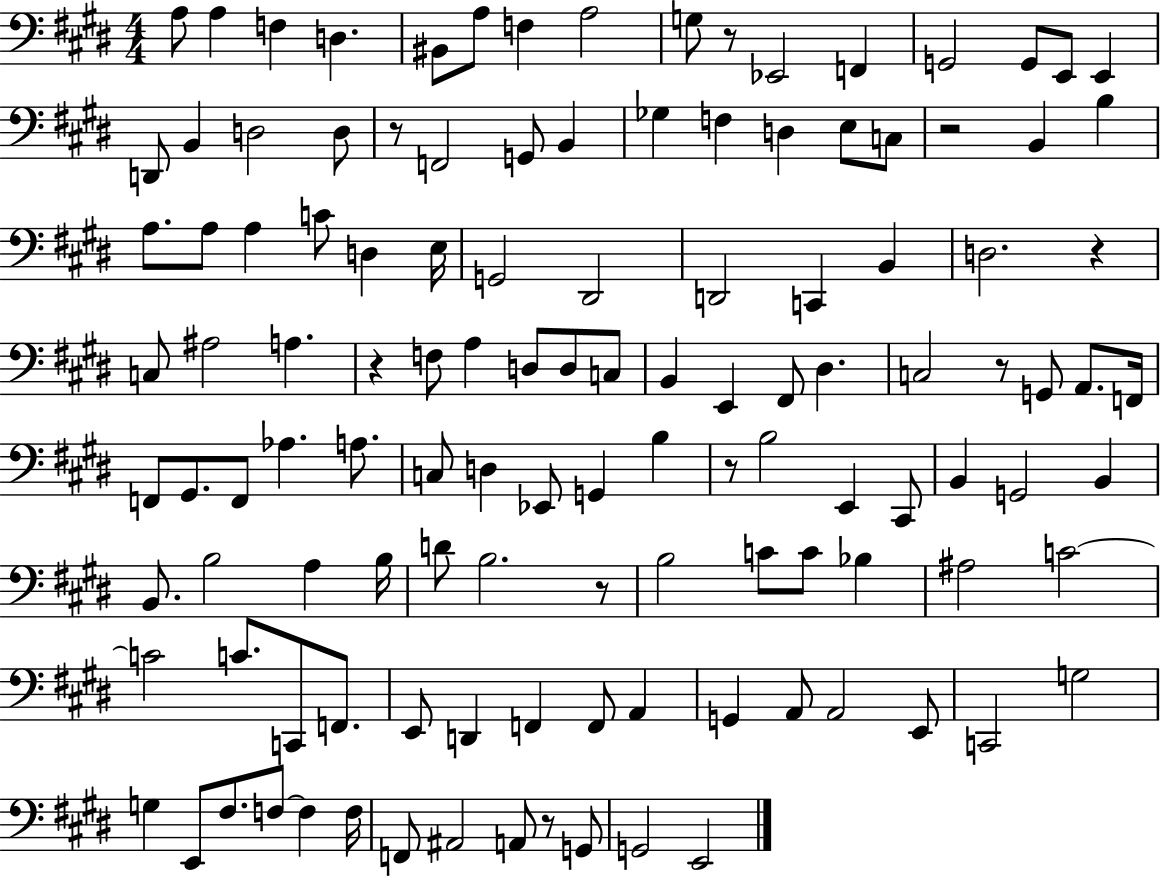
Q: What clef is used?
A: bass